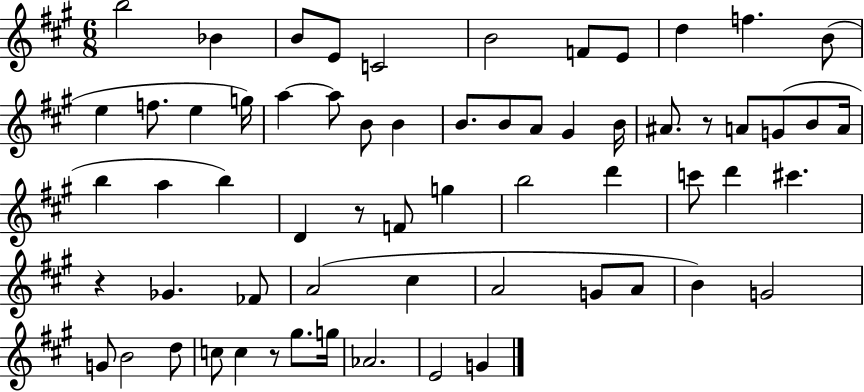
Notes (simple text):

B5/h Bb4/q B4/e E4/e C4/h B4/h F4/e E4/e D5/q F5/q. B4/e E5/q F5/e. E5/q G5/s A5/q A5/e B4/e B4/q B4/e. B4/e A4/e G#4/q B4/s A#4/e. R/e A4/e G4/e B4/e A4/s B5/q A5/q B5/q D4/q R/e F4/e G5/q B5/h D6/q C6/e D6/q C#6/q. R/q Gb4/q. Fb4/e A4/h C#5/q A4/h G4/e A4/e B4/q G4/h G4/e B4/h D5/e C5/e C5/q R/e G#5/e. G5/s Ab4/h. E4/h G4/q